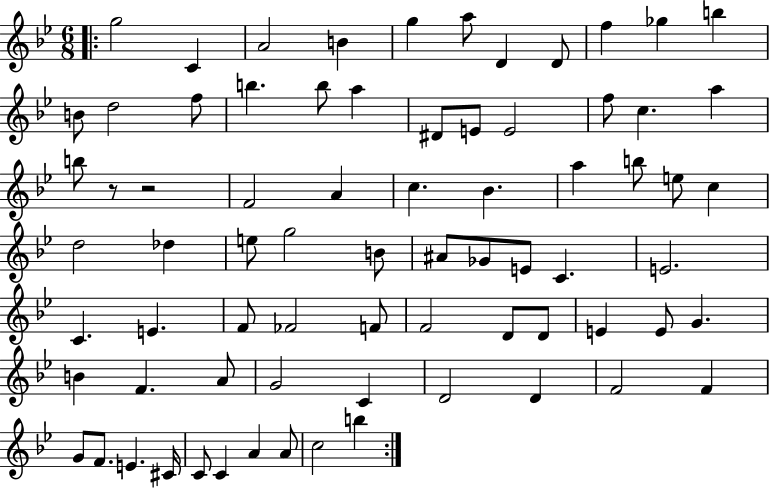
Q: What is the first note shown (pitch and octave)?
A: G5